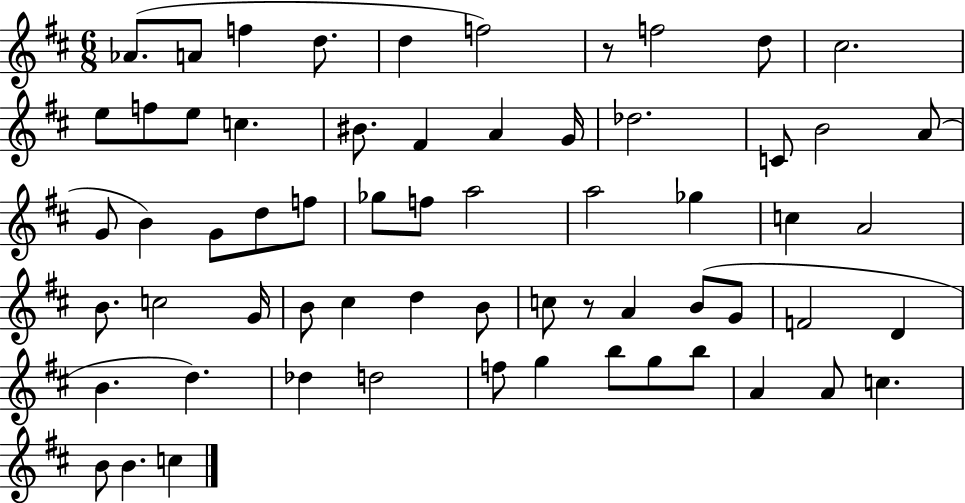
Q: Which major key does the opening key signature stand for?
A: D major